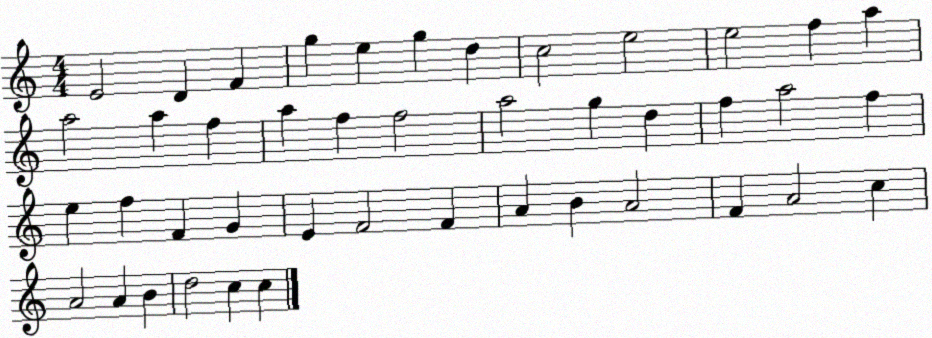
X:1
T:
M:4/4
L:1/8
K:C
E4 D2 F2 | g2 e2 g2 d2 | c4 e4 | e4 f2 a2 |
a4 a2 f2 | a2 f2 f4 | a4 g2 d2 | f2 a4 f2 |
e2 f2 F2 G2 | E2 F4 F2 | A2 B2 A4 | F2 A4 c2 |
A4 A2 B2 | d4 c2 c2 |]